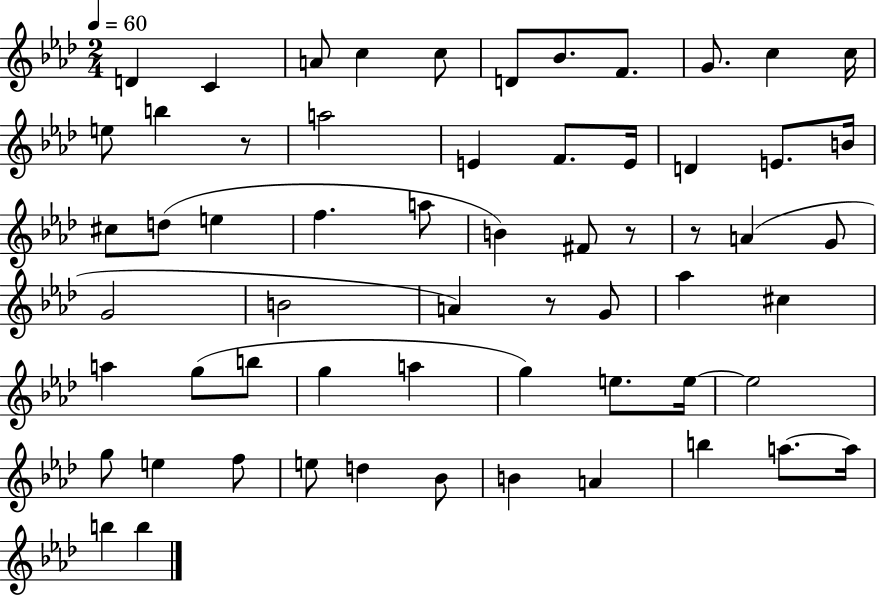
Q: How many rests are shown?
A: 4